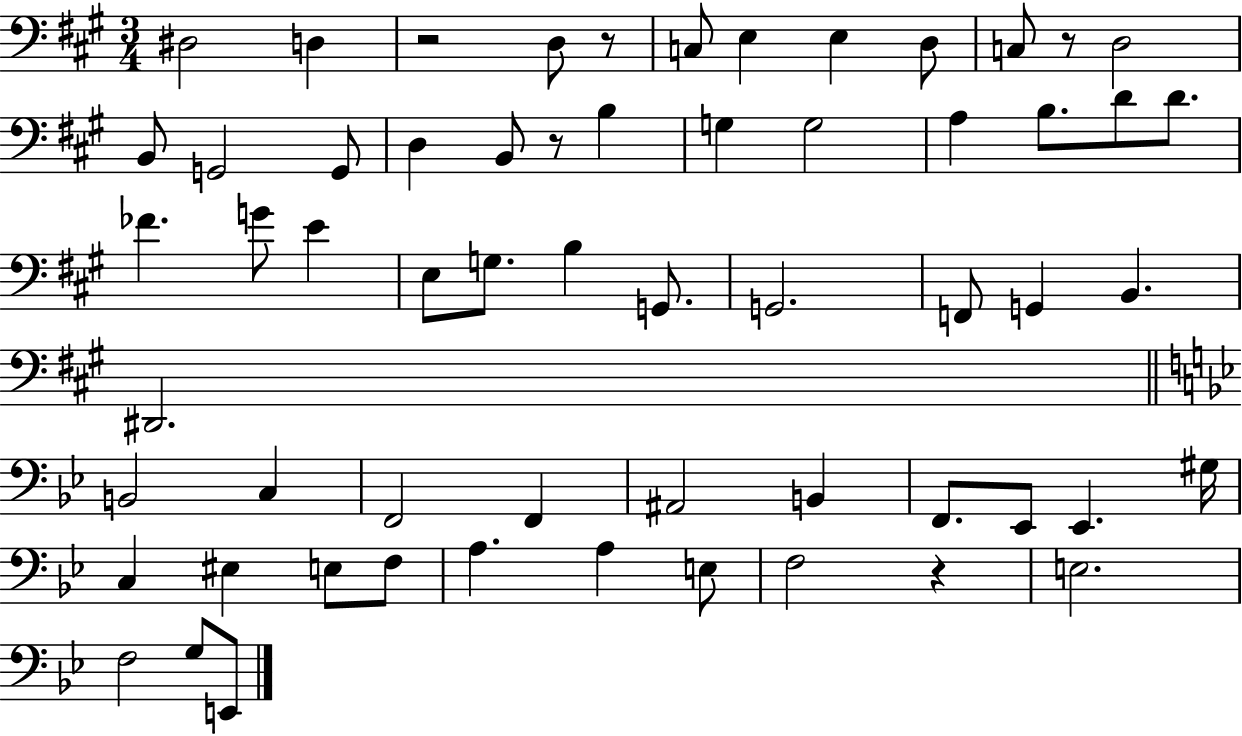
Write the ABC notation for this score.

X:1
T:
M:3/4
L:1/8
K:A clef=bass
^D,4 =D,2 | z4 D, z | =C, E,2 E,2 D, | =C, z D,4 |
B,, =G,,4 =G,, | D,2 B,, z B,2 | =G,2 =G,4 | A,2 B,3/2 D D3/2 |
_F3 =G E2 | E, =G,3/2 B,2 =G,,3/2 | =G,,6 | =F,, =G,,2 B,,3 |
^D,,6 ||
K:Bb clef=bass
=B,,4 C,2 | F,,4 F,,2 | ^A,,4 =B,,2 | F,,3/2 E,, E,,3 ^G,/2 |
C,2 ^E,2 =E, F, | A,3 A,2 =E, | F,4 z2 | =E,6 |
F,4 G, =E,, |]